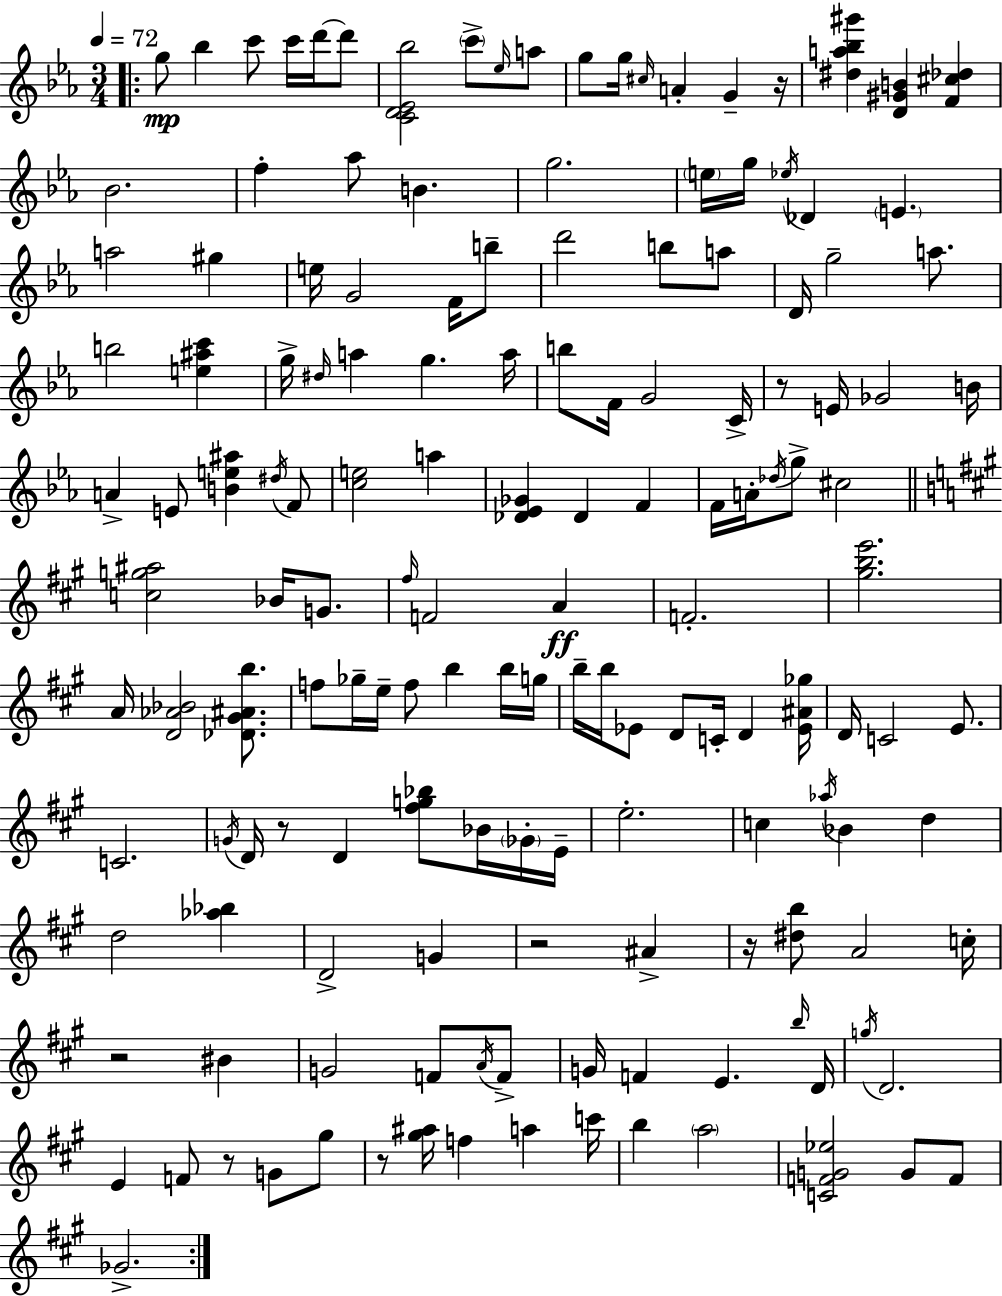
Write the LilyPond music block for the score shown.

{
  \clef treble
  \numericTimeSignature
  \time 3/4
  \key c \minor
  \tempo 4 = 72
  \repeat volta 2 { \bar ".|:" g''8\mp bes''4 c'''8 c'''16 d'''16~ d'''8 | <c' d' ees' bes''>2 \parenthesize c'''8-> \grace { ees''16 } a''8 | g''8 g''16 \grace { cis''16 } a'4-. g'4-- r16 | <dis'' a'' bes'' gis'''>4 <d' gis' b'>4 <f' cis'' des''>4 | \break bes'2. | f''4-. aes''8 b'4. | g''2. | \parenthesize e''16 g''16 \acciaccatura { ees''16 } des'4 \parenthesize e'4. | \break a''2 gis''4 | e''16 g'2 f'16 b''8-- | d'''2 b''8 a''8 | d'16 g''2-- a''8. | \break b''2 <e'' ais'' c'''>4 | g''16-> \grace { dis''16 } a''4 g''4. a''16 | b''8 f'16 g'2 c'16-> | r8 e'16 ges'2 b'16 | \break a'4-> e'8 <b' e'' ais''>4 \acciaccatura { dis''16 } f'8 | <c'' e''>2 a''4 | <des' ees' ges'>4 des'4 f'4 | f'16 a'16-. \acciaccatura { des''16 } g''8-> cis''2 | \break \bar "||" \break \key a \major <c'' g'' ais''>2 bes'16 g'8. | \grace { fis''16 } f'2 a'4\ff | f'2.-. | <gis'' b'' e'''>2. | \break a'16 <d' aes' bes'>2 <des' gis' ais' b''>8. | f''8 ges''16-- e''16-- f''8 b''4 b''16 g''16 | b''16-- b''16 ees'8 d'8 c'16-. d'4 <ees' ais' ges''>16 | d'16 c'2 e'8. | \break c'2. | \acciaccatura { g'16 } d'16 r8 d'4 <fis'' g'' bes''>8 bes'16 \parenthesize ges'16-. e'16-- | e''2.-. | c''4 \acciaccatura { aes''16 } bes'4 d''4 | \break d''2 <aes'' bes''>4 | d'2-> g'4 | r2 ais'4-> | r16 <dis'' b''>8 a'2 c''16-. | \break r2 bis'4 | g'2 f'8 \acciaccatura { a'16 } f'8-> | g'16 f'4 e'4. \grace { b''16 } d'16 | \acciaccatura { g''16 } d'2. | \break e'4 f'8 r8 g'8 gis''8 | r8 <gis'' ais''>16 f''4 a''4 c'''16 | b''4 \parenthesize a''2 | <c' f' g' ees''>2 g'8 f'8 | \break ges'2.-> | }
}